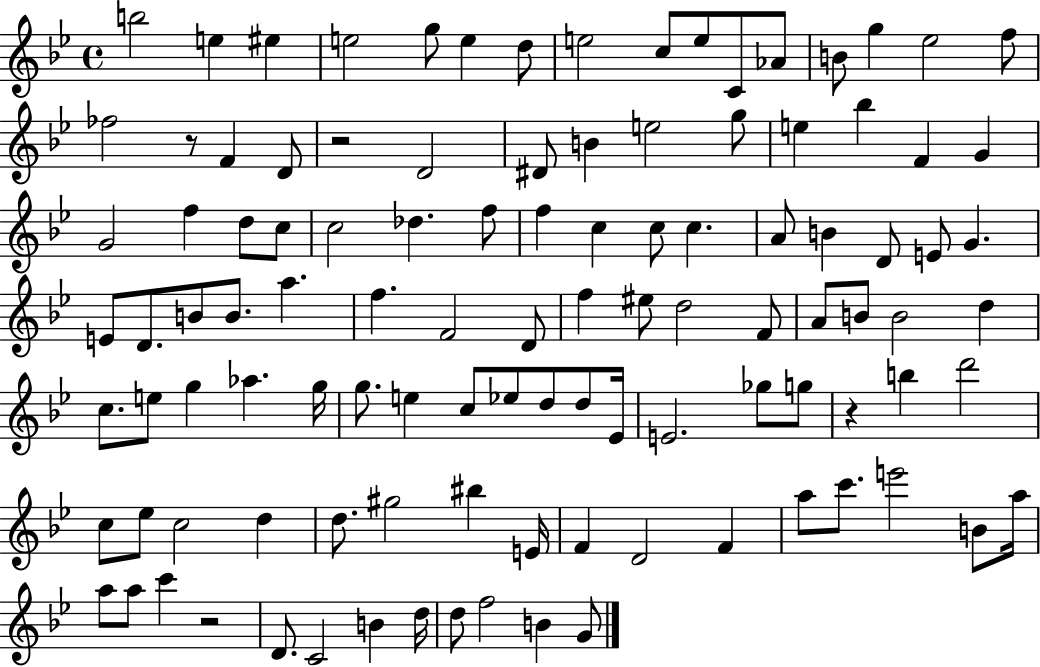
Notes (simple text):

B5/h E5/q E#5/q E5/h G5/e E5/q D5/e E5/h C5/e E5/e C4/e Ab4/e B4/e G5/q Eb5/h F5/e Fb5/h R/e F4/q D4/e R/h D4/h D#4/e B4/q E5/h G5/e E5/q Bb5/q F4/q G4/q G4/h F5/q D5/e C5/e C5/h Db5/q. F5/e F5/q C5/q C5/e C5/q. A4/e B4/q D4/e E4/e G4/q. E4/e D4/e. B4/e B4/e. A5/q. F5/q. F4/h D4/e F5/q E#5/e D5/h F4/e A4/e B4/e B4/h D5/q C5/e. E5/e G5/q Ab5/q. G5/s G5/e. E5/q C5/e Eb5/e D5/e D5/e Eb4/s E4/h. Gb5/e G5/e R/q B5/q D6/h C5/e Eb5/e C5/h D5/q D5/e. G#5/h B#5/q E4/s F4/q D4/h F4/q A5/e C6/e. E6/h B4/e A5/s A5/e A5/e C6/q R/h D4/e. C4/h B4/q D5/s D5/e F5/h B4/q G4/e